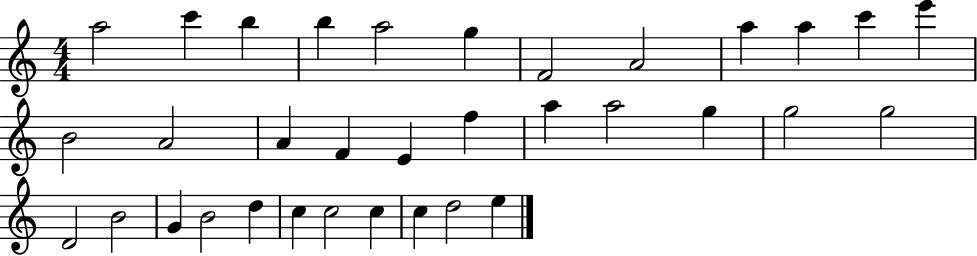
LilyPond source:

{
  \clef treble
  \numericTimeSignature
  \time 4/4
  \key c \major
  a''2 c'''4 b''4 | b''4 a''2 g''4 | f'2 a'2 | a''4 a''4 c'''4 e'''4 | \break b'2 a'2 | a'4 f'4 e'4 f''4 | a''4 a''2 g''4 | g''2 g''2 | \break d'2 b'2 | g'4 b'2 d''4 | c''4 c''2 c''4 | c''4 d''2 e''4 | \break \bar "|."
}